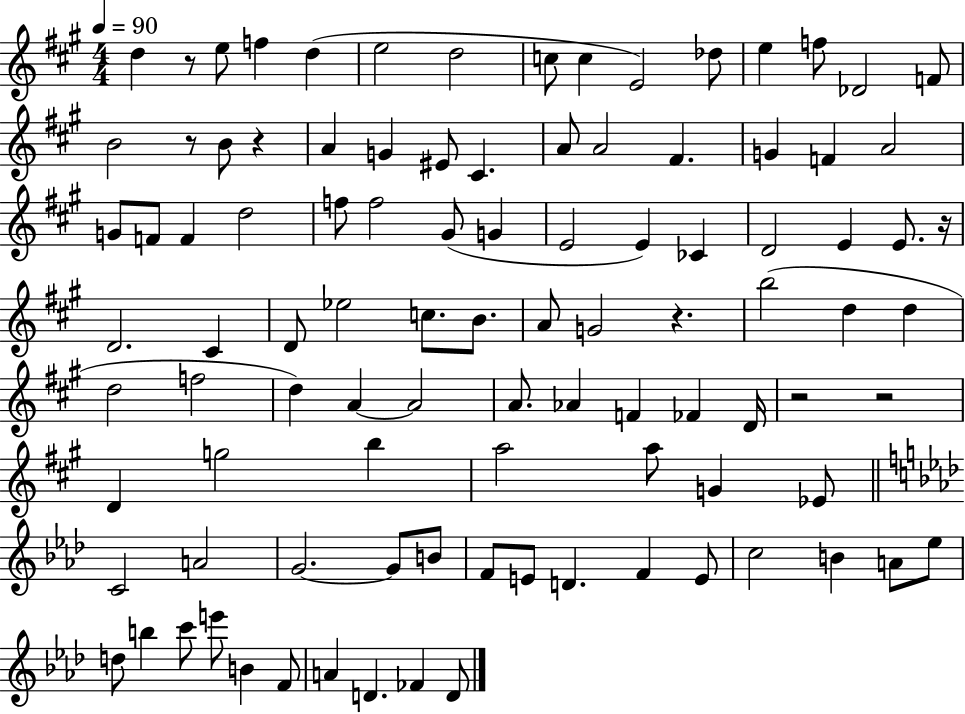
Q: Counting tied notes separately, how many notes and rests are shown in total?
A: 99